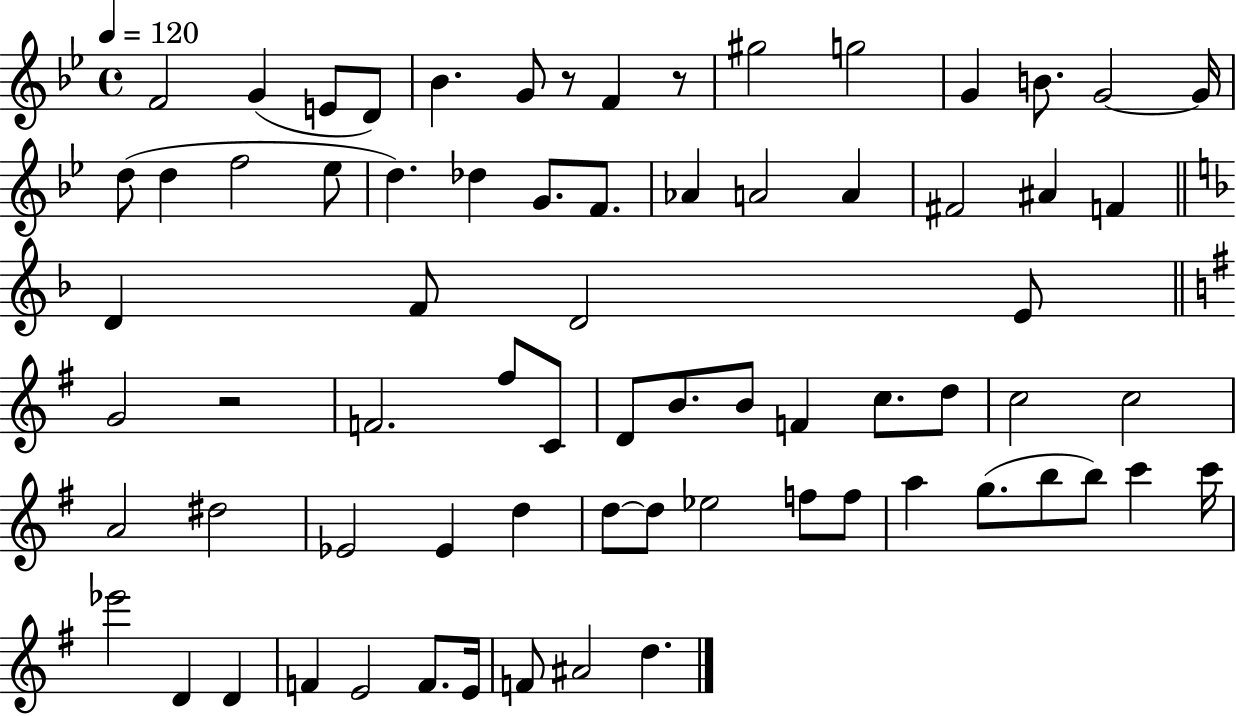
F4/h G4/q E4/e D4/e Bb4/q. G4/e R/e F4/q R/e G#5/h G5/h G4/q B4/e. G4/h G4/s D5/e D5/q F5/h Eb5/e D5/q. Db5/q G4/e. F4/e. Ab4/q A4/h A4/q F#4/h A#4/q F4/q D4/q F4/e D4/h E4/e G4/h R/h F4/h. F#5/e C4/e D4/e B4/e. B4/e F4/q C5/e. D5/e C5/h C5/h A4/h D#5/h Eb4/h Eb4/q D5/q D5/e D5/e Eb5/h F5/e F5/e A5/q G5/e. B5/e B5/e C6/q C6/s Eb6/h D4/q D4/q F4/q E4/h F4/e. E4/s F4/e A#4/h D5/q.